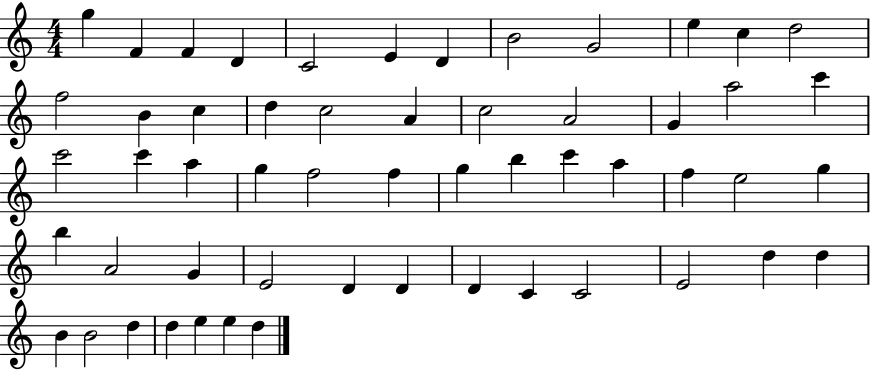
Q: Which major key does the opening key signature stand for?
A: C major